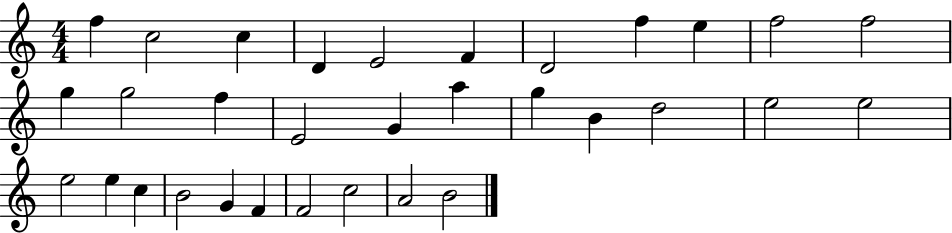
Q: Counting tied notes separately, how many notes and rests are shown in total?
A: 32